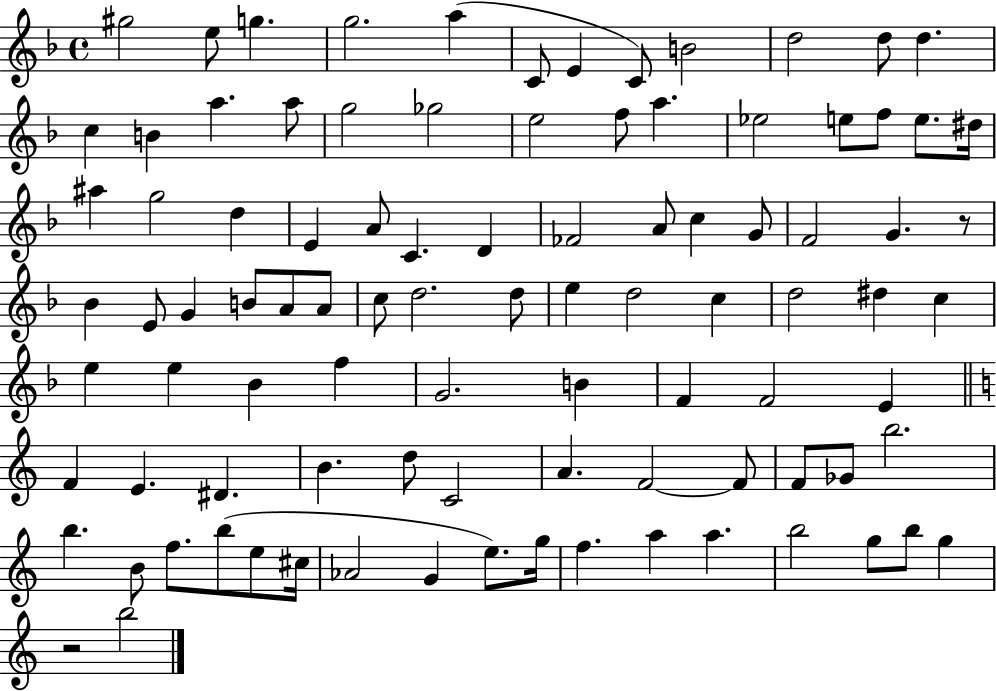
{
  \clef treble
  \time 4/4
  \defaultTimeSignature
  \key f \major
  gis''2 e''8 g''4. | g''2. a''4( | c'8 e'4 c'8) b'2 | d''2 d''8 d''4. | \break c''4 b'4 a''4. a''8 | g''2 ges''2 | e''2 f''8 a''4. | ees''2 e''8 f''8 e''8. dis''16 | \break ais''4 g''2 d''4 | e'4 a'8 c'4. d'4 | fes'2 a'8 c''4 g'8 | f'2 g'4. r8 | \break bes'4 e'8 g'4 b'8 a'8 a'8 | c''8 d''2. d''8 | e''4 d''2 c''4 | d''2 dis''4 c''4 | \break e''4 e''4 bes'4 f''4 | g'2. b'4 | f'4 f'2 e'4 | \bar "||" \break \key c \major f'4 e'4. dis'4. | b'4. d''8 c'2 | a'4. f'2~ f'8 | f'8 ges'8 b''2. | \break b''4. b'8 f''8. b''8( e''8 cis''16 | aes'2 g'4 e''8.) g''16 | f''4. a''4 a''4. | b''2 g''8 b''8 g''4 | \break r2 b''2 | \bar "|."
}